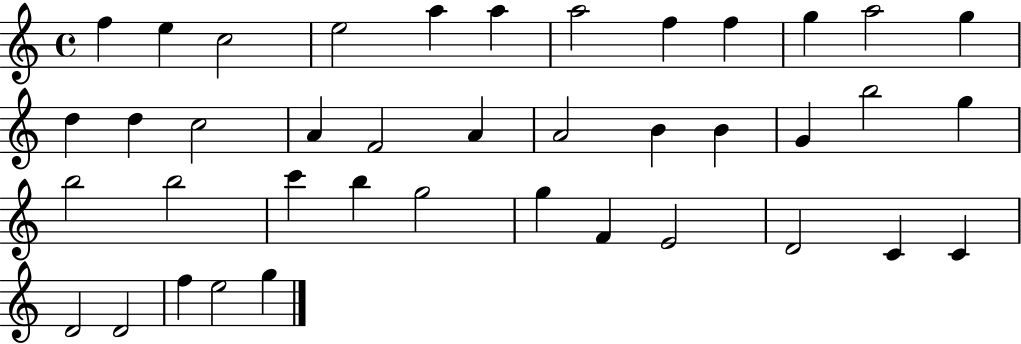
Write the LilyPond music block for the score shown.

{
  \clef treble
  \time 4/4
  \defaultTimeSignature
  \key c \major
  f''4 e''4 c''2 | e''2 a''4 a''4 | a''2 f''4 f''4 | g''4 a''2 g''4 | \break d''4 d''4 c''2 | a'4 f'2 a'4 | a'2 b'4 b'4 | g'4 b''2 g''4 | \break b''2 b''2 | c'''4 b''4 g''2 | g''4 f'4 e'2 | d'2 c'4 c'4 | \break d'2 d'2 | f''4 e''2 g''4 | \bar "|."
}